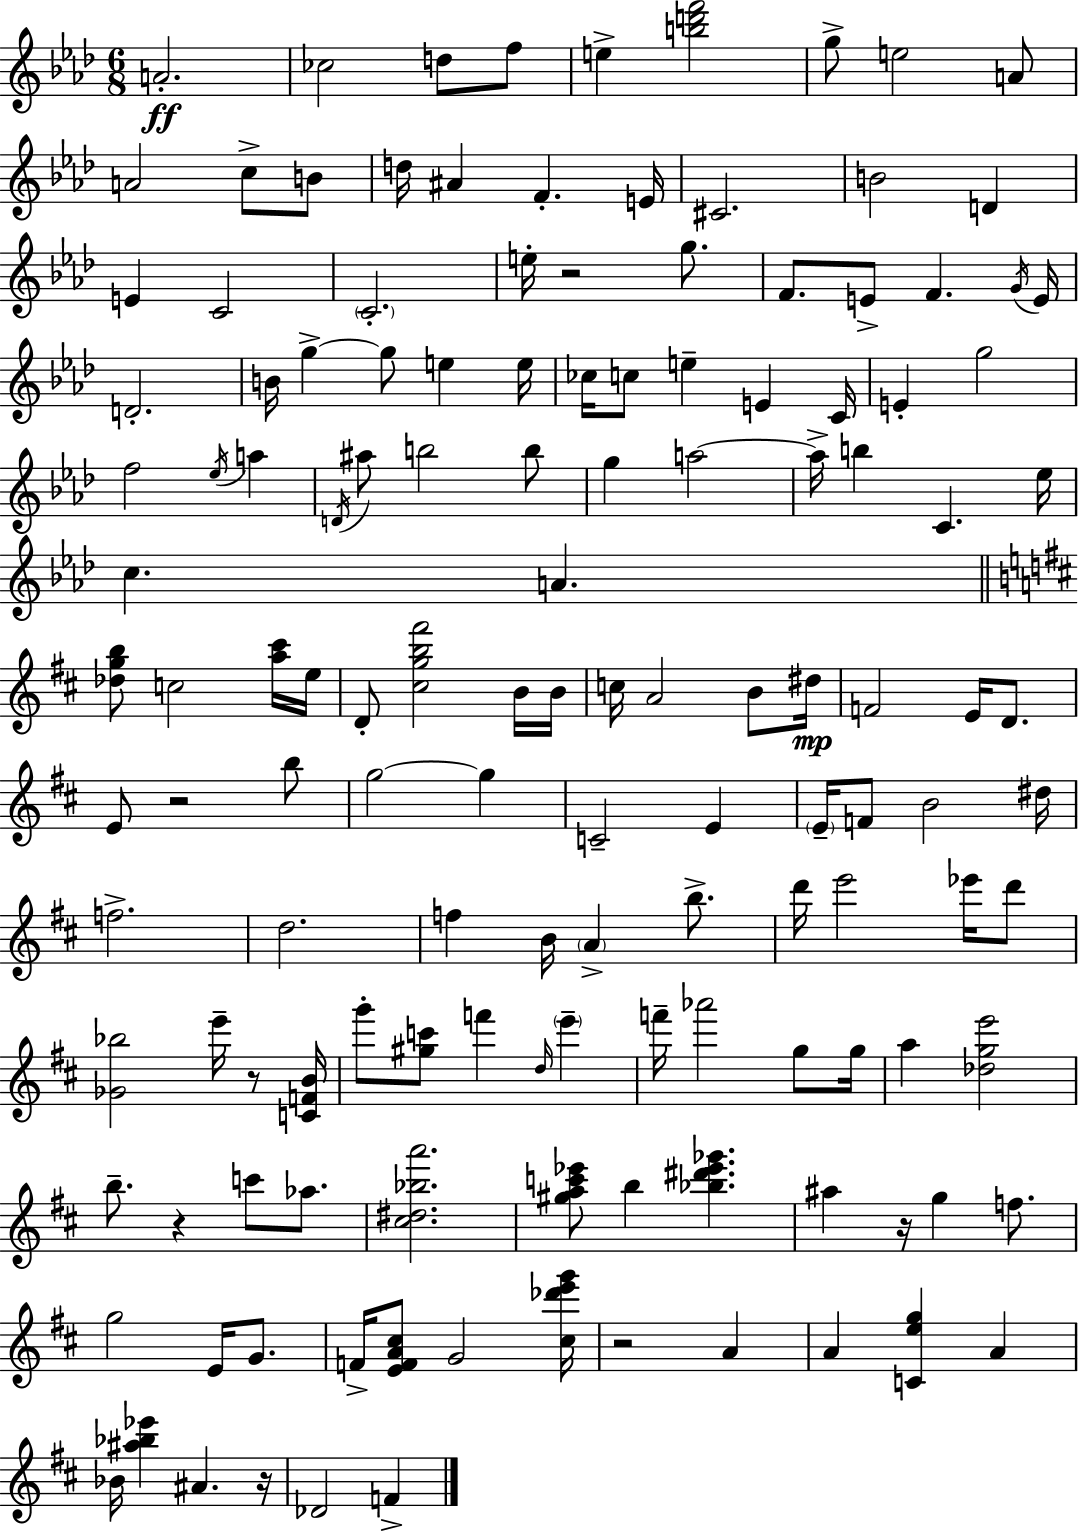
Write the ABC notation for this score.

X:1
T:
M:6/8
L:1/8
K:Ab
!ff!.=A6 | _c4 =d f | !accent!=e2 [=b=d'f']4 | !accent!g =e4 =A |
=A4 !accent!c =B | =d/2 ^A2 .F3 =E/2 | ^C6 | =B4 =D2 |
=E2 C4 | .C6 | .=e/2 z4 g3/2 | F3/2 !accent!=E F3 {/G/2} =E/2 |
.=D6 | =B/2 !accent!g2- g =e2 =e/2 | _c/2 =c !tenuto!=e2 =E2 =C/2 | .=E2 g4 |
f4 {/e/2} =a2 | {/=D/2} ^a =b4 =b | g2 =a4- | !accent!=a/2 =b2 C3 e/2 |
c3 =A3 ||
K:D
[_dgb] =c4 [a^c']/2 e/2 | .D [cgbf']4 B/2 B/2 | =c/2 A4 B !mp!^d/2 | =F4 E/2 D3/2 |
E z4 b | g4- g2 | !tenuto!=C4 E2 | !tenuto!E/2 =F B4 ^d/2 |
!accent!=f6 | d6 | =f2 B/2 !accent!A2 !accent!b3/2 | d'/2 e'4 _e'/2 d' |
[_G_b]4 !tenuto!e'/2 z [=C=F=B]/2 | .g' [^g=c'] =f'2 {d/2} !tenuto!e'2 | !tenuto!=f'/2 _a'4 g g/2 | a2 [_dge']4 |
!tenuto!b3/2 z2 =c' _a3/2 | [c^d_ba']6 | [^ga=c'_e'] b2 [_b^d'_e'_g']3 | ^a2 z/2 g2 =f3/2 |
g4 E/2 G3/2 | !accent!=F/2 [E=FAc] G4 [c_d'e'g']/2 | z4 A2 | A2 [=Ceg]2 A2 |
_B/2 [^a_b_e']2 ^A3 z/2 | _D4 !accent!=F2 |]